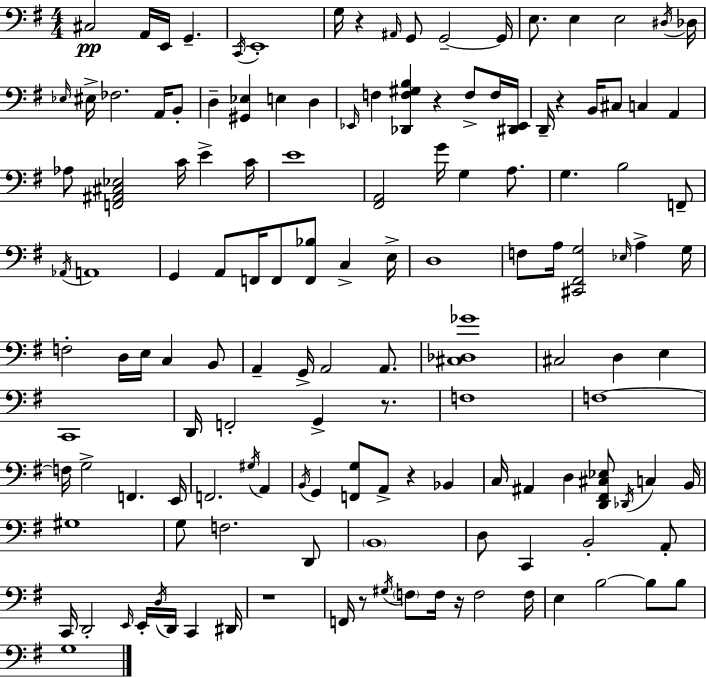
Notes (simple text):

C#3/h A2/s E2/s G2/q. {C2/s} E2/w G3/s R/q {A#2/s} G2/e G2/h G2/s E3/e. E3/q E3/h {D#3/s} Db3/s {Eb3/s} E#3/s Fb3/h. A2/s B2/e D3/q [G#2,Eb3]/q E3/q D3/q {Eb2/s} F3/q [Db2,F3,G#3,B3]/q R/q F3/e F3/s [D#2,Eb2]/s D2/s R/q B2/s C#3/e C3/q A2/q Ab3/e [F2,A#2,C#3,Eb3]/h C4/s E4/q C4/s E4/w [F#2,A2]/h G4/s G3/q A3/e. G3/q. B3/h F2/e {Ab2/s} A2/w G2/q A2/e F2/s F2/e [F2,Bb3]/e C3/q E3/s D3/w F3/e A3/s [C#2,F#2,G3]/h {Eb3/s} A3/q G3/s F3/h D3/s E3/s C3/q B2/e A2/q G2/s A2/h A2/e. [C#3,Db3,Gb4]/w C#3/h D3/q E3/q C2/w D2/s F2/h G2/q R/e. F3/w F3/w F3/s G3/h F2/q. E2/s F2/h. {G#3/s} A2/q {B2/s} G2/q [F2,G3]/e A2/e R/q Bb2/q C3/s A#2/q D3/q [D2,F#2,C#3,Eb3]/e {Db2/s} C3/q B2/s G#3/w G3/e F3/h. D2/e B2/w D3/e C2/q B2/h A2/e C2/s D2/h {E2/s} E2/s {D3/s} D2/s C2/q D#2/s R/w F2/s R/e {G#3/s} F3/e F3/s R/s F3/h F3/s E3/q B3/h B3/e B3/e G3/w